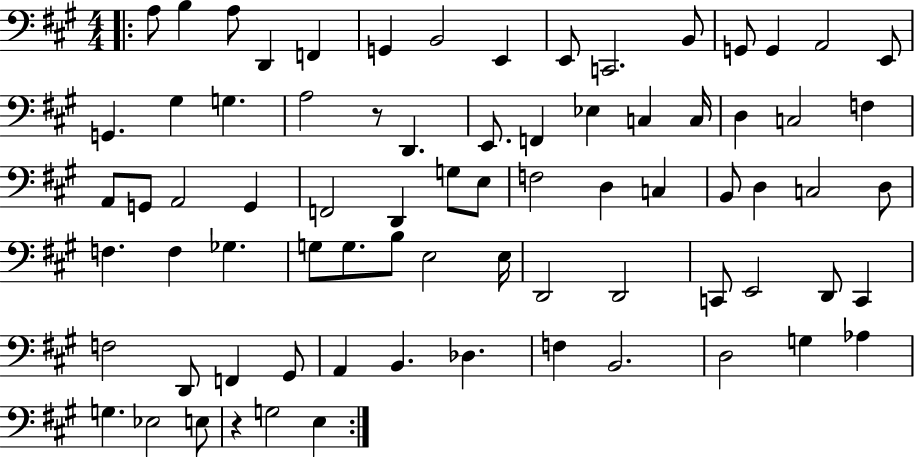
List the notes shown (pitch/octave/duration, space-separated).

A3/e B3/q A3/e D2/q F2/q G2/q B2/h E2/q E2/e C2/h. B2/e G2/e G2/q A2/h E2/e G2/q. G#3/q G3/q. A3/h R/e D2/q. E2/e. F2/q Eb3/q C3/q C3/s D3/q C3/h F3/q A2/e G2/e A2/h G2/q F2/h D2/q G3/e E3/e F3/h D3/q C3/q B2/e D3/q C3/h D3/e F3/q. F3/q Gb3/q. G3/e G3/e. B3/e E3/h E3/s D2/h D2/h C2/e E2/h D2/e C2/q F3/h D2/e F2/q G#2/e A2/q B2/q. Db3/q. F3/q B2/h. D3/h G3/q Ab3/q G3/q. Eb3/h E3/e R/q G3/h E3/q